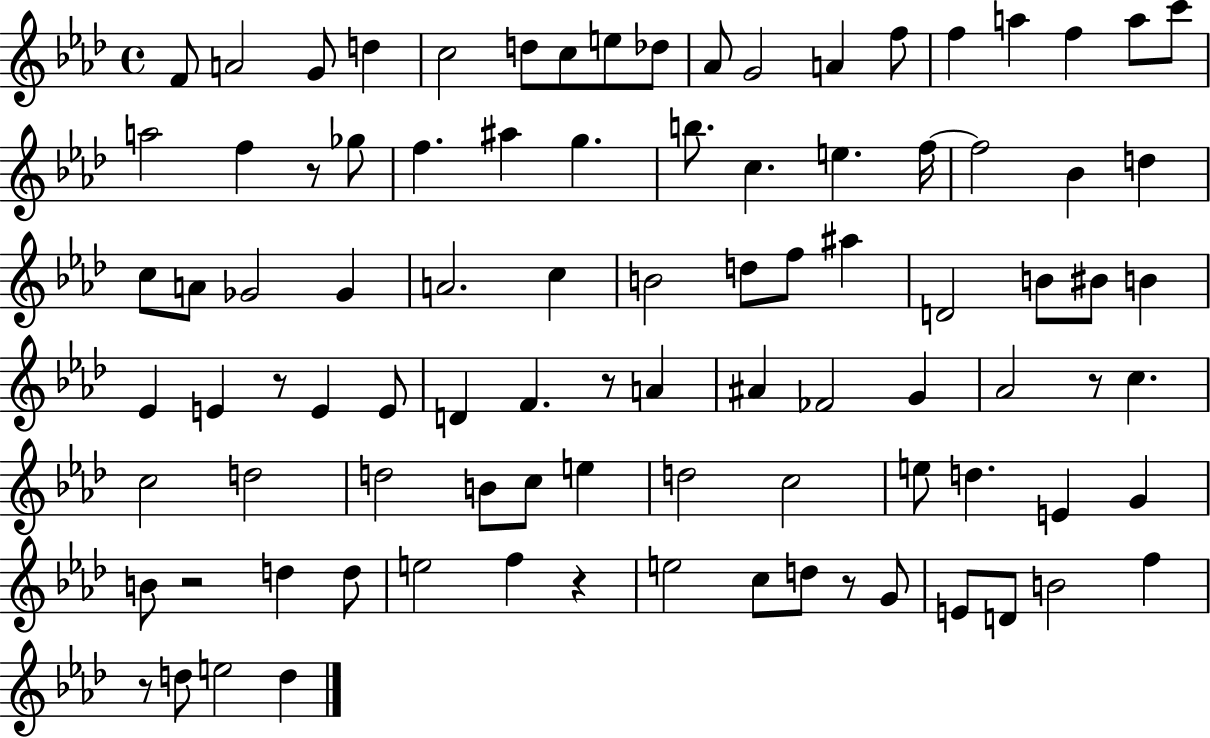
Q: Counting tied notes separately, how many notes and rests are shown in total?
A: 93